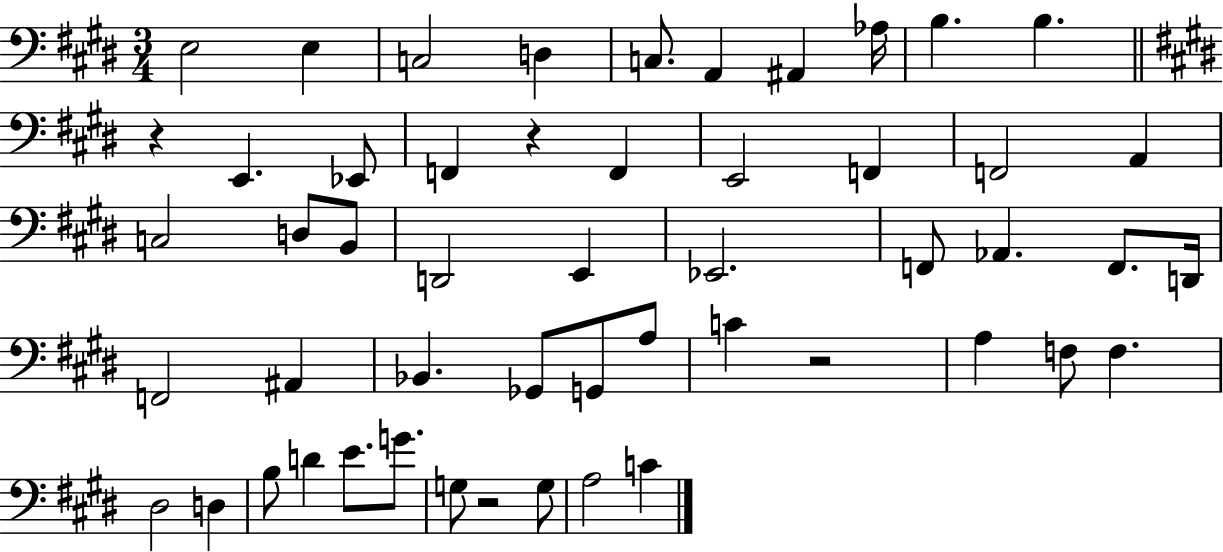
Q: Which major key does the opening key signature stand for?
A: E major